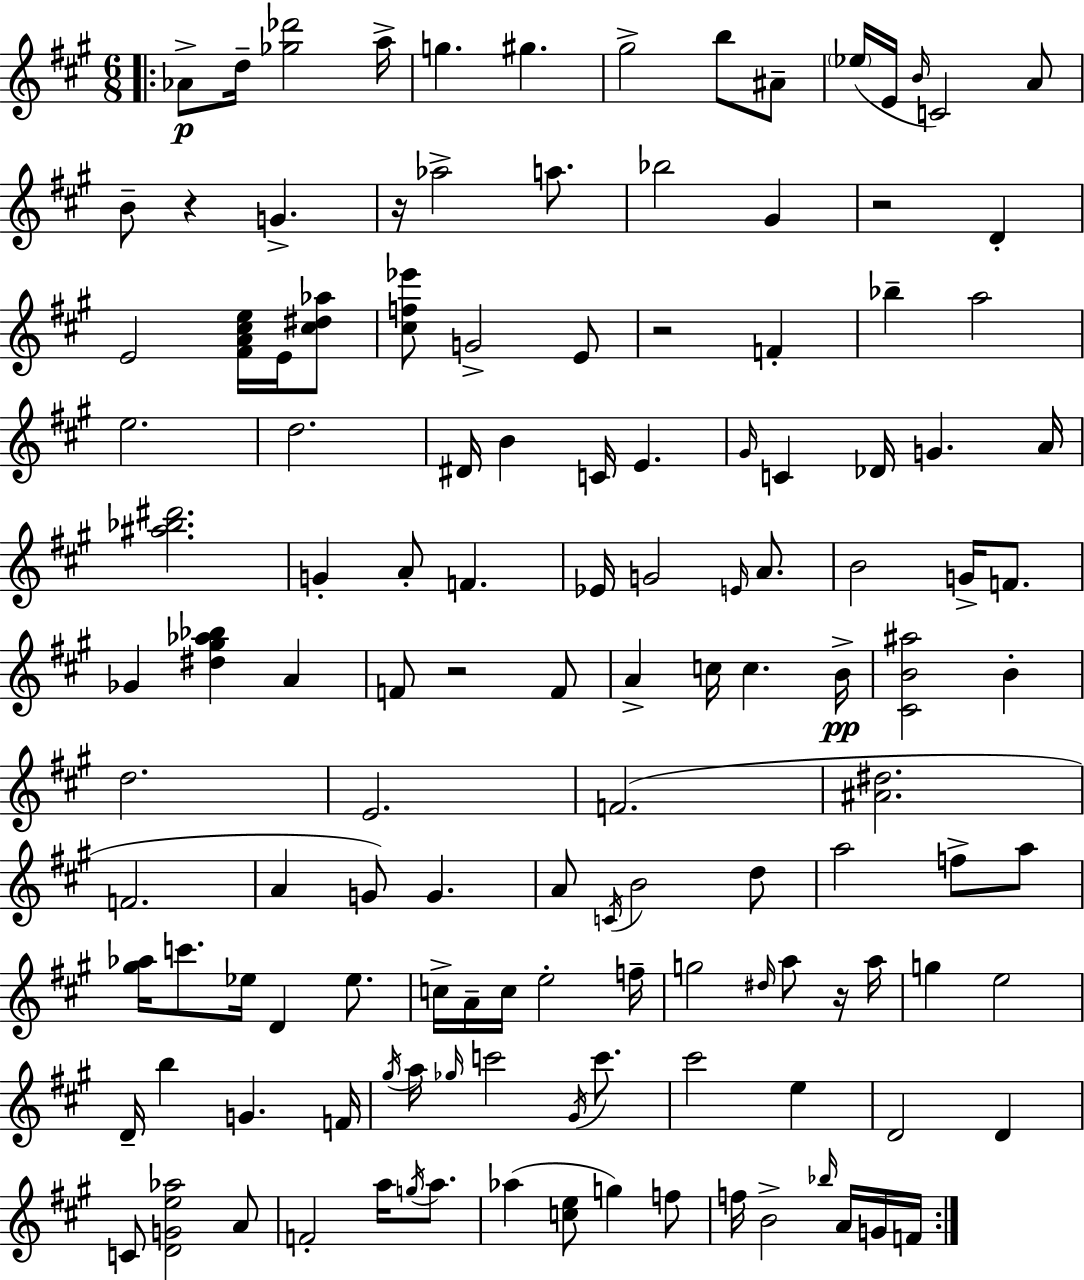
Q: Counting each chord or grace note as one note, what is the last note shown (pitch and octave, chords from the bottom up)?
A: F4